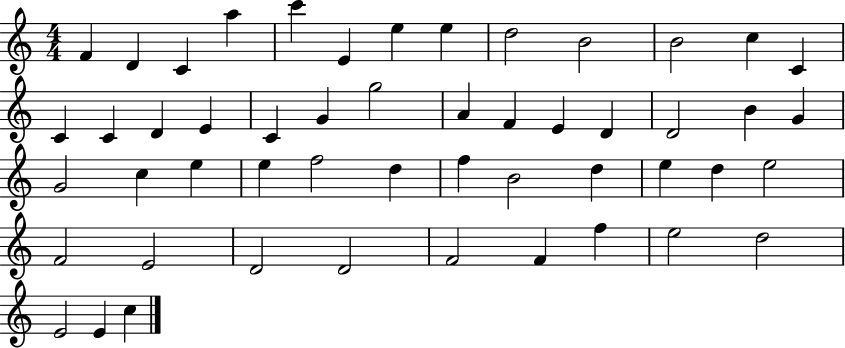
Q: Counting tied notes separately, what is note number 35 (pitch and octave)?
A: B4